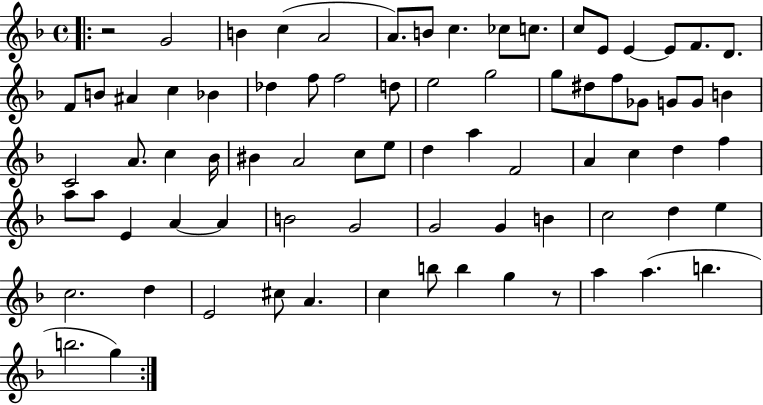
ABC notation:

X:1
T:
M:C
L:1/8
K:F
|: z4 G4 | =B2 (c2 A4 | A3/2) =B c3 _c =c3/2 | c E E2- E F3/2 D3/2 |
F =B ^A2 c2 _B2 | _d2 f f4 =d | e4 g4 | g ^d f _G =G =G =B2 |
C4 A3/2 c2 B/2 | ^B2 A4 c e | d2 a2 F4 | A2 c2 d2 f2 |
a a E2 A2- A2 | =B4 G4 | G4 G2 =B2 | c4 d2 e2 |
c6 d2 | E4 ^c A3 | c2 =b =b2 g2 z | a2 (a3 =b3 |
=b6 g2) :|